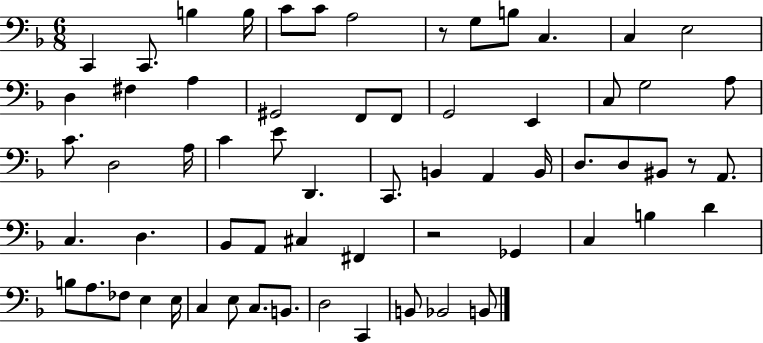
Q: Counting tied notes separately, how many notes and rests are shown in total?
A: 64